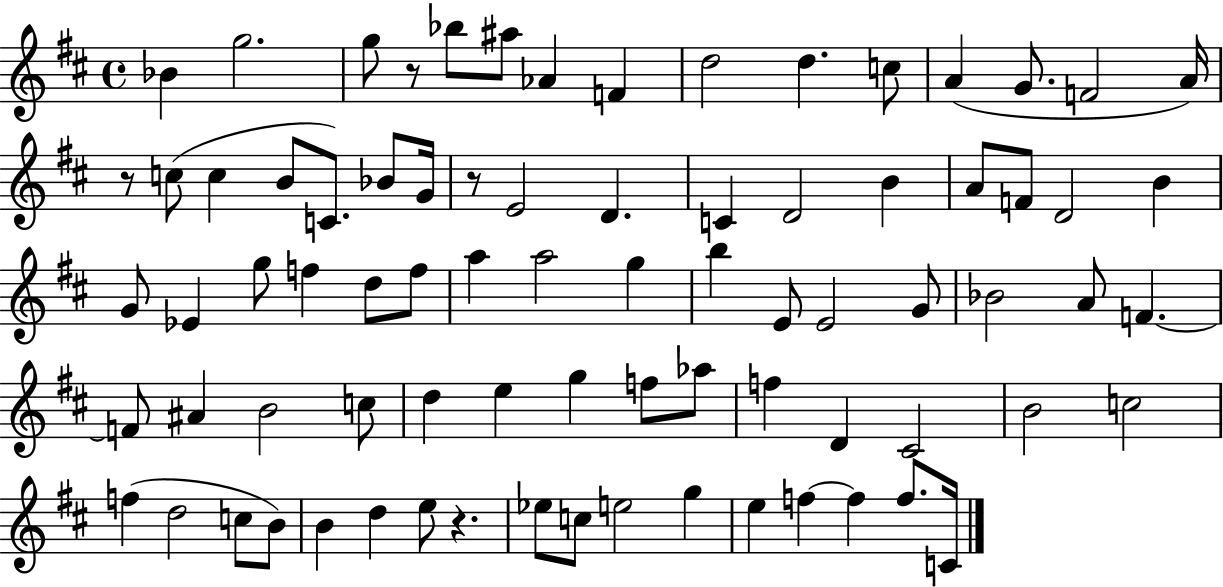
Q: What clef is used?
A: treble